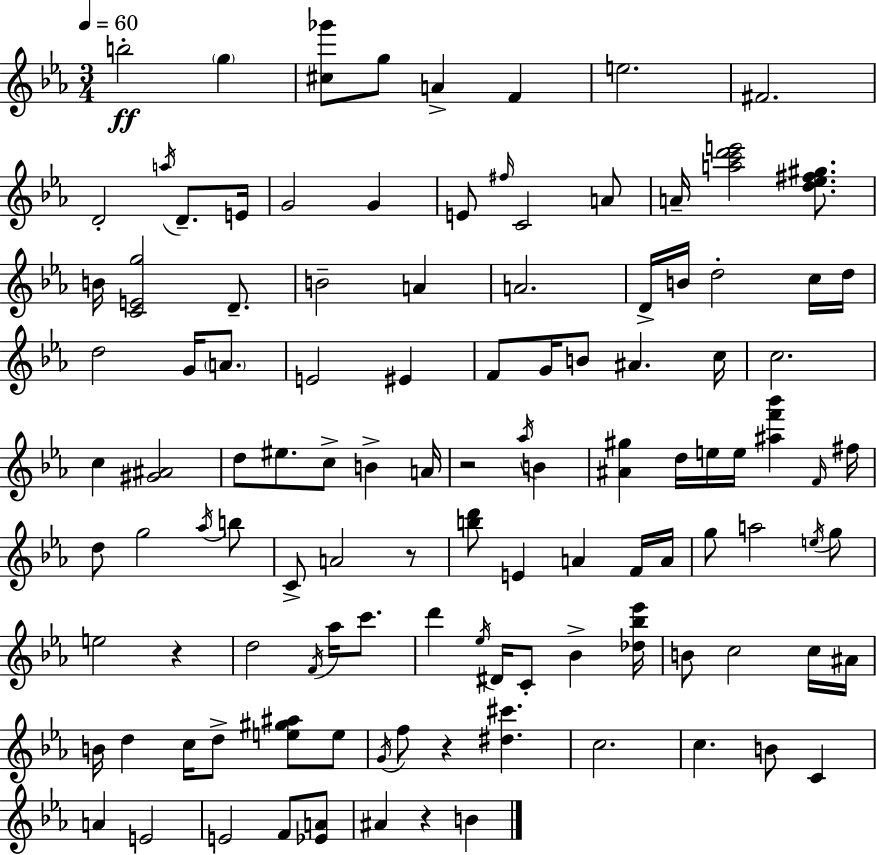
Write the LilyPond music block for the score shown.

{
  \clef treble
  \numericTimeSignature
  \time 3/4
  \key c \minor
  \tempo 4 = 60
  b''2-.\ff \parenthesize g''4 | <cis'' ges'''>8 g''8 a'4-> f'4 | e''2. | fis'2. | \break d'2-. \acciaccatura { a''16 } d'8.-- e'16 | g'2 g'4 | e'8 \grace { fis''16 } c'2 a'8 | a'16-- <a'' c''' d''' e'''>2 <d'' ees'' fis'' gis''>8. | \break b'16 <c' e' g''>2 d'8.-- | b'2-- a'4 | a'2. | d'16-> b'16 d''2-. c''16 d''16 | \break d''2 g'16 \parenthesize a'8. | e'2 eis'4 | f'8 g'16 b'8 ais'4. c''16 | c''2. | \break c''4 <gis' ais'>2 | d''8 eis''8. c''8-> b'4-> a'16 | r2 \acciaccatura { aes''16 } b'4 | <ais' gis''>4 d''16 e''16 e''16 <ais'' f''' bes'''>4 \grace { f'16 } fis''16 | \break d''8 g''2 \acciaccatura { aes''16 } b''8 | c'8-> a'2 r8 | <b'' d'''>8 e'4 a'4 f'16 a'16 | g''8 a''2 \acciaccatura { e''16 } g''8 | \break e''2 r4 | d''2 \acciaccatura { f'16 } aes''16 c'''8. | d'''4 \acciaccatura { ees''16 } dis'16 c'8-. bes'4-> <des'' bes'' ees'''>16 | b'8 c''2 c''16 ais'16 | \break b'16 d''4 c''16 d''8-> <e'' gis'' ais''>8 e''8 | \acciaccatura { g'16 } f''8 r4 <dis'' cis'''>4. | c''2. | c''4. b'8 c'4 | \break a'4 e'2 | e'2 f'8 <ees' a'>8 | ais'4 r4 b'4 | \bar "|."
}